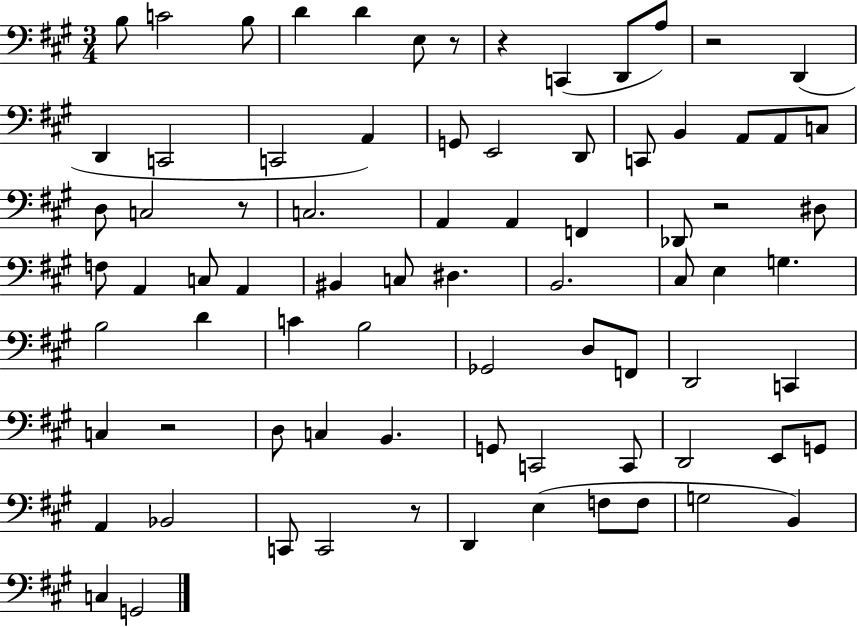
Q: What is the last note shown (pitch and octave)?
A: G2